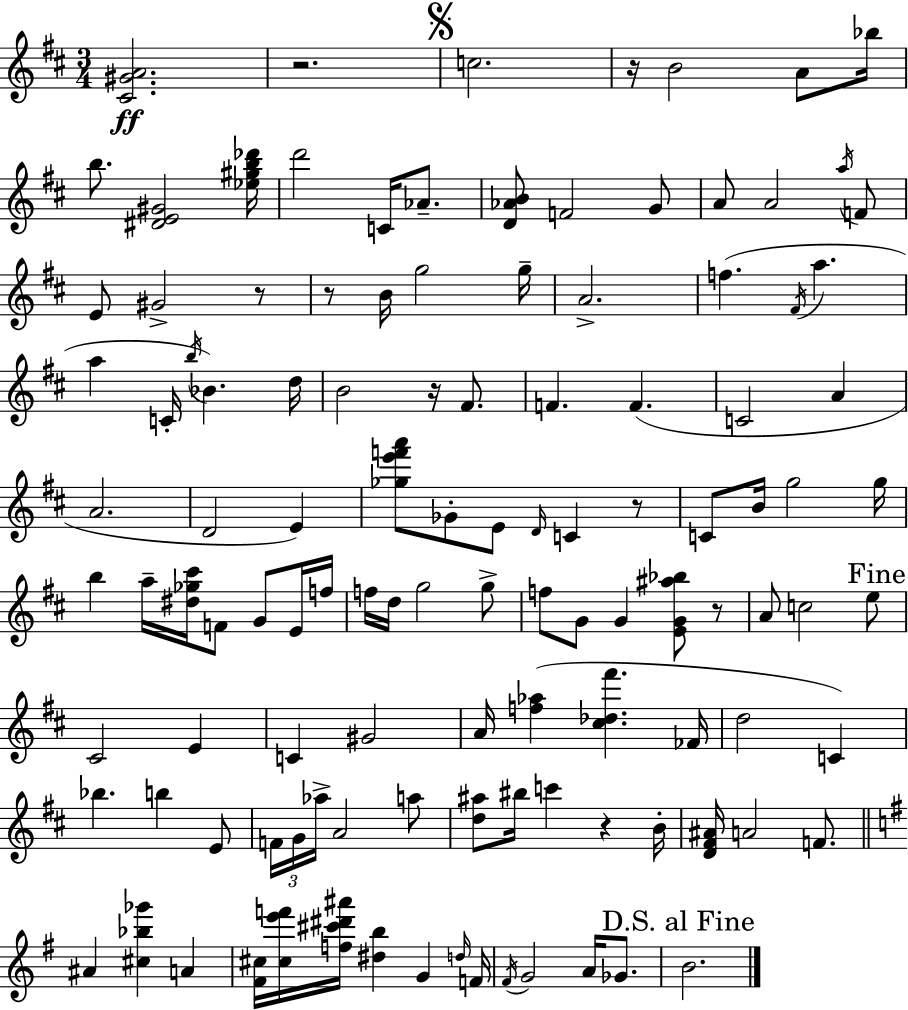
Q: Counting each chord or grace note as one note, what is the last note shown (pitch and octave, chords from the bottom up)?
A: B4